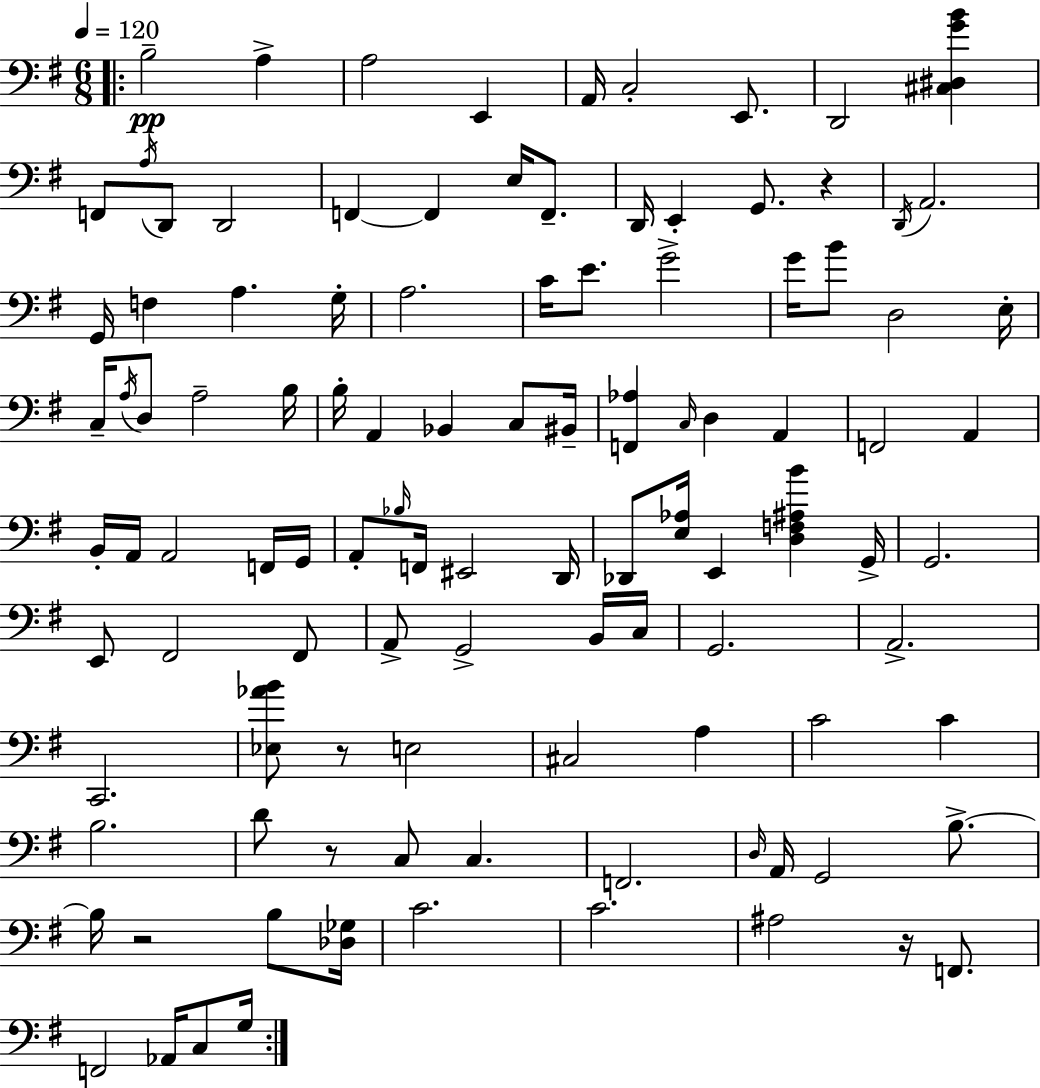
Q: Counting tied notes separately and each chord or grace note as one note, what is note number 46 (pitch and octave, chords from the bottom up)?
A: C3